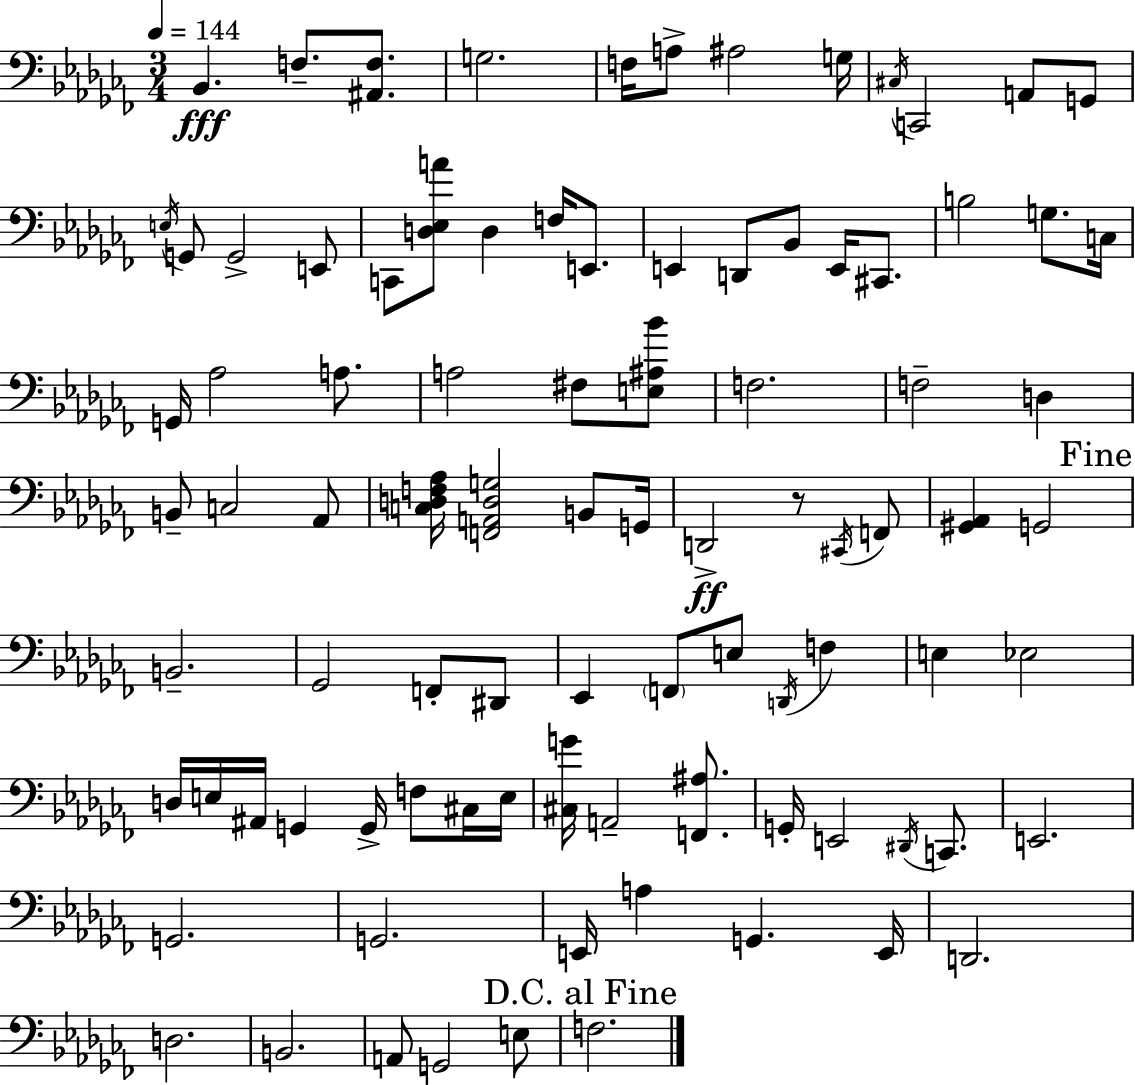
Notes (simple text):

Bb2/q. F3/e. [A#2,F3]/e. G3/h. F3/s A3/e A#3/h G3/s {C#3/s} C2/h A2/e G2/e {E3/s} G2/e G2/h E2/e C2/e [D3,Eb3,A4]/e D3/q F3/s E2/e. E2/q D2/e Bb2/e E2/s C#2/e. B3/h G3/e. C3/s G2/s Ab3/h A3/e. A3/h F#3/e [E3,A#3,Bb4]/e F3/h. F3/h D3/q B2/e C3/h Ab2/e [C3,D3,F3,Ab3]/s [F2,A2,D3,G3]/h B2/e G2/s D2/h R/e {C#2/s} F2/e [G#2,Ab2]/q G2/h B2/h. Gb2/h F2/e D#2/e Eb2/q F2/e E3/e {D2/s} F3/q E3/q Eb3/h D3/s E3/s A#2/s G2/q G2/s F3/e C#3/s E3/s [C#3,G4]/s A2/h [F2,A#3]/e. G2/s E2/h {D#2/s} C2/e. E2/h. G2/h. G2/h. E2/s A3/q G2/q. E2/s D2/h. D3/h. B2/h. A2/e G2/h E3/e F3/h.